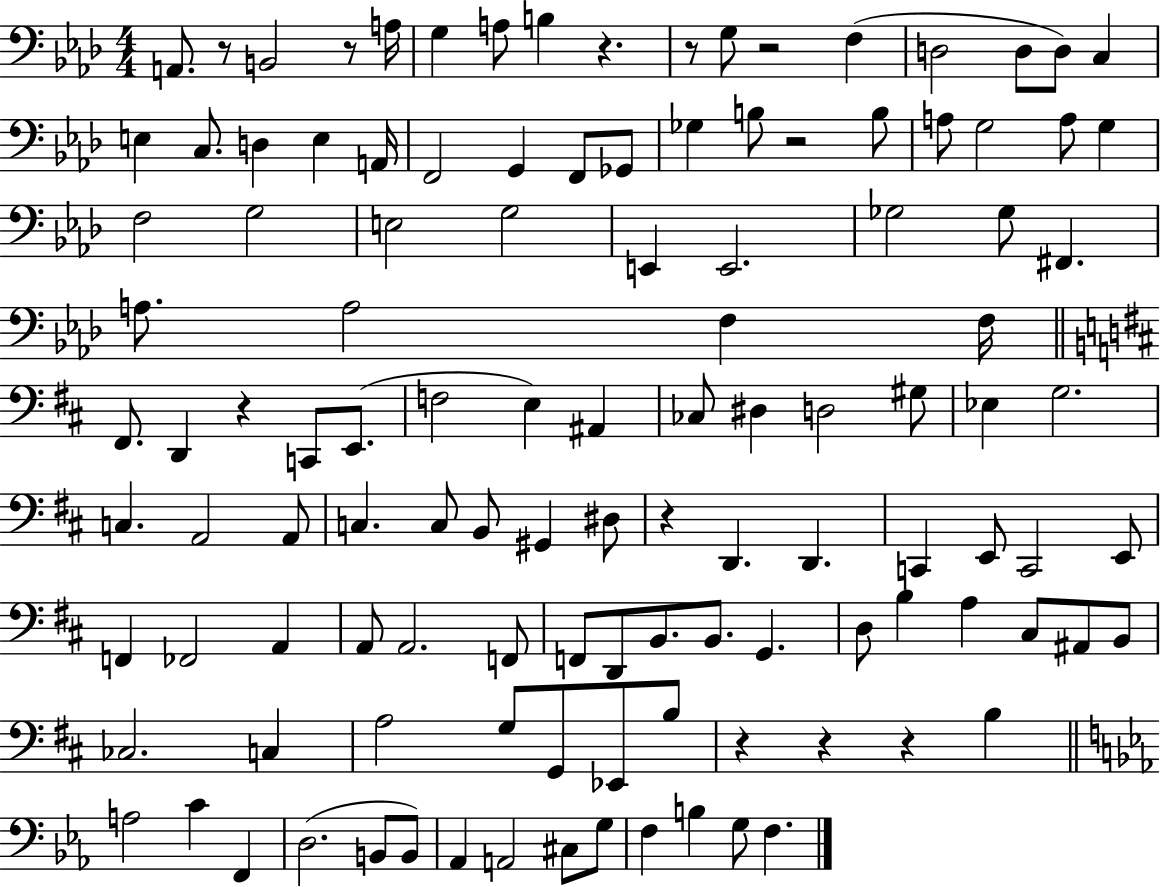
A2/e. R/e B2/h R/e A3/s G3/q A3/e B3/q R/q. R/e G3/e R/h F3/q D3/h D3/e D3/e C3/q E3/q C3/e. D3/q E3/q A2/s F2/h G2/q F2/e Gb2/e Gb3/q B3/e R/h B3/e A3/e G3/h A3/e G3/q F3/h G3/h E3/h G3/h E2/q E2/h. Gb3/h Gb3/e F#2/q. A3/e. A3/h F3/q F3/s F#2/e. D2/q R/q C2/e E2/e. F3/h E3/q A#2/q Cb3/e D#3/q D3/h G#3/e Eb3/q G3/h. C3/q. A2/h A2/e C3/q. C3/e B2/e G#2/q D#3/e R/q D2/q. D2/q. C2/q E2/e C2/h E2/e F2/q Fb2/h A2/q A2/e A2/h. F2/e F2/e D2/e B2/e. B2/e. G2/q. D3/e B3/q A3/q C#3/e A#2/e B2/e Cb3/h. C3/q A3/h G3/e G2/e Eb2/e B3/e R/q R/q R/q B3/q A3/h C4/q F2/q D3/h. B2/e B2/e Ab2/q A2/h C#3/e G3/e F3/q B3/q G3/e F3/q.